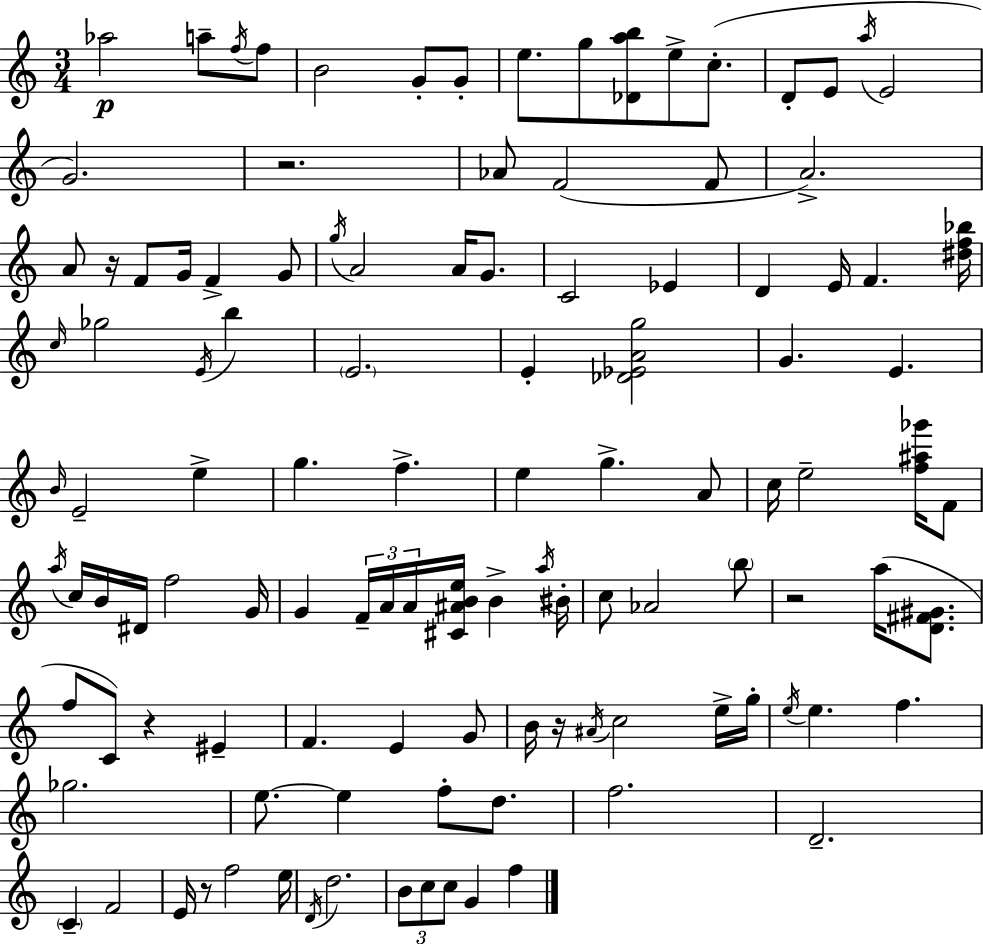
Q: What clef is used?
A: treble